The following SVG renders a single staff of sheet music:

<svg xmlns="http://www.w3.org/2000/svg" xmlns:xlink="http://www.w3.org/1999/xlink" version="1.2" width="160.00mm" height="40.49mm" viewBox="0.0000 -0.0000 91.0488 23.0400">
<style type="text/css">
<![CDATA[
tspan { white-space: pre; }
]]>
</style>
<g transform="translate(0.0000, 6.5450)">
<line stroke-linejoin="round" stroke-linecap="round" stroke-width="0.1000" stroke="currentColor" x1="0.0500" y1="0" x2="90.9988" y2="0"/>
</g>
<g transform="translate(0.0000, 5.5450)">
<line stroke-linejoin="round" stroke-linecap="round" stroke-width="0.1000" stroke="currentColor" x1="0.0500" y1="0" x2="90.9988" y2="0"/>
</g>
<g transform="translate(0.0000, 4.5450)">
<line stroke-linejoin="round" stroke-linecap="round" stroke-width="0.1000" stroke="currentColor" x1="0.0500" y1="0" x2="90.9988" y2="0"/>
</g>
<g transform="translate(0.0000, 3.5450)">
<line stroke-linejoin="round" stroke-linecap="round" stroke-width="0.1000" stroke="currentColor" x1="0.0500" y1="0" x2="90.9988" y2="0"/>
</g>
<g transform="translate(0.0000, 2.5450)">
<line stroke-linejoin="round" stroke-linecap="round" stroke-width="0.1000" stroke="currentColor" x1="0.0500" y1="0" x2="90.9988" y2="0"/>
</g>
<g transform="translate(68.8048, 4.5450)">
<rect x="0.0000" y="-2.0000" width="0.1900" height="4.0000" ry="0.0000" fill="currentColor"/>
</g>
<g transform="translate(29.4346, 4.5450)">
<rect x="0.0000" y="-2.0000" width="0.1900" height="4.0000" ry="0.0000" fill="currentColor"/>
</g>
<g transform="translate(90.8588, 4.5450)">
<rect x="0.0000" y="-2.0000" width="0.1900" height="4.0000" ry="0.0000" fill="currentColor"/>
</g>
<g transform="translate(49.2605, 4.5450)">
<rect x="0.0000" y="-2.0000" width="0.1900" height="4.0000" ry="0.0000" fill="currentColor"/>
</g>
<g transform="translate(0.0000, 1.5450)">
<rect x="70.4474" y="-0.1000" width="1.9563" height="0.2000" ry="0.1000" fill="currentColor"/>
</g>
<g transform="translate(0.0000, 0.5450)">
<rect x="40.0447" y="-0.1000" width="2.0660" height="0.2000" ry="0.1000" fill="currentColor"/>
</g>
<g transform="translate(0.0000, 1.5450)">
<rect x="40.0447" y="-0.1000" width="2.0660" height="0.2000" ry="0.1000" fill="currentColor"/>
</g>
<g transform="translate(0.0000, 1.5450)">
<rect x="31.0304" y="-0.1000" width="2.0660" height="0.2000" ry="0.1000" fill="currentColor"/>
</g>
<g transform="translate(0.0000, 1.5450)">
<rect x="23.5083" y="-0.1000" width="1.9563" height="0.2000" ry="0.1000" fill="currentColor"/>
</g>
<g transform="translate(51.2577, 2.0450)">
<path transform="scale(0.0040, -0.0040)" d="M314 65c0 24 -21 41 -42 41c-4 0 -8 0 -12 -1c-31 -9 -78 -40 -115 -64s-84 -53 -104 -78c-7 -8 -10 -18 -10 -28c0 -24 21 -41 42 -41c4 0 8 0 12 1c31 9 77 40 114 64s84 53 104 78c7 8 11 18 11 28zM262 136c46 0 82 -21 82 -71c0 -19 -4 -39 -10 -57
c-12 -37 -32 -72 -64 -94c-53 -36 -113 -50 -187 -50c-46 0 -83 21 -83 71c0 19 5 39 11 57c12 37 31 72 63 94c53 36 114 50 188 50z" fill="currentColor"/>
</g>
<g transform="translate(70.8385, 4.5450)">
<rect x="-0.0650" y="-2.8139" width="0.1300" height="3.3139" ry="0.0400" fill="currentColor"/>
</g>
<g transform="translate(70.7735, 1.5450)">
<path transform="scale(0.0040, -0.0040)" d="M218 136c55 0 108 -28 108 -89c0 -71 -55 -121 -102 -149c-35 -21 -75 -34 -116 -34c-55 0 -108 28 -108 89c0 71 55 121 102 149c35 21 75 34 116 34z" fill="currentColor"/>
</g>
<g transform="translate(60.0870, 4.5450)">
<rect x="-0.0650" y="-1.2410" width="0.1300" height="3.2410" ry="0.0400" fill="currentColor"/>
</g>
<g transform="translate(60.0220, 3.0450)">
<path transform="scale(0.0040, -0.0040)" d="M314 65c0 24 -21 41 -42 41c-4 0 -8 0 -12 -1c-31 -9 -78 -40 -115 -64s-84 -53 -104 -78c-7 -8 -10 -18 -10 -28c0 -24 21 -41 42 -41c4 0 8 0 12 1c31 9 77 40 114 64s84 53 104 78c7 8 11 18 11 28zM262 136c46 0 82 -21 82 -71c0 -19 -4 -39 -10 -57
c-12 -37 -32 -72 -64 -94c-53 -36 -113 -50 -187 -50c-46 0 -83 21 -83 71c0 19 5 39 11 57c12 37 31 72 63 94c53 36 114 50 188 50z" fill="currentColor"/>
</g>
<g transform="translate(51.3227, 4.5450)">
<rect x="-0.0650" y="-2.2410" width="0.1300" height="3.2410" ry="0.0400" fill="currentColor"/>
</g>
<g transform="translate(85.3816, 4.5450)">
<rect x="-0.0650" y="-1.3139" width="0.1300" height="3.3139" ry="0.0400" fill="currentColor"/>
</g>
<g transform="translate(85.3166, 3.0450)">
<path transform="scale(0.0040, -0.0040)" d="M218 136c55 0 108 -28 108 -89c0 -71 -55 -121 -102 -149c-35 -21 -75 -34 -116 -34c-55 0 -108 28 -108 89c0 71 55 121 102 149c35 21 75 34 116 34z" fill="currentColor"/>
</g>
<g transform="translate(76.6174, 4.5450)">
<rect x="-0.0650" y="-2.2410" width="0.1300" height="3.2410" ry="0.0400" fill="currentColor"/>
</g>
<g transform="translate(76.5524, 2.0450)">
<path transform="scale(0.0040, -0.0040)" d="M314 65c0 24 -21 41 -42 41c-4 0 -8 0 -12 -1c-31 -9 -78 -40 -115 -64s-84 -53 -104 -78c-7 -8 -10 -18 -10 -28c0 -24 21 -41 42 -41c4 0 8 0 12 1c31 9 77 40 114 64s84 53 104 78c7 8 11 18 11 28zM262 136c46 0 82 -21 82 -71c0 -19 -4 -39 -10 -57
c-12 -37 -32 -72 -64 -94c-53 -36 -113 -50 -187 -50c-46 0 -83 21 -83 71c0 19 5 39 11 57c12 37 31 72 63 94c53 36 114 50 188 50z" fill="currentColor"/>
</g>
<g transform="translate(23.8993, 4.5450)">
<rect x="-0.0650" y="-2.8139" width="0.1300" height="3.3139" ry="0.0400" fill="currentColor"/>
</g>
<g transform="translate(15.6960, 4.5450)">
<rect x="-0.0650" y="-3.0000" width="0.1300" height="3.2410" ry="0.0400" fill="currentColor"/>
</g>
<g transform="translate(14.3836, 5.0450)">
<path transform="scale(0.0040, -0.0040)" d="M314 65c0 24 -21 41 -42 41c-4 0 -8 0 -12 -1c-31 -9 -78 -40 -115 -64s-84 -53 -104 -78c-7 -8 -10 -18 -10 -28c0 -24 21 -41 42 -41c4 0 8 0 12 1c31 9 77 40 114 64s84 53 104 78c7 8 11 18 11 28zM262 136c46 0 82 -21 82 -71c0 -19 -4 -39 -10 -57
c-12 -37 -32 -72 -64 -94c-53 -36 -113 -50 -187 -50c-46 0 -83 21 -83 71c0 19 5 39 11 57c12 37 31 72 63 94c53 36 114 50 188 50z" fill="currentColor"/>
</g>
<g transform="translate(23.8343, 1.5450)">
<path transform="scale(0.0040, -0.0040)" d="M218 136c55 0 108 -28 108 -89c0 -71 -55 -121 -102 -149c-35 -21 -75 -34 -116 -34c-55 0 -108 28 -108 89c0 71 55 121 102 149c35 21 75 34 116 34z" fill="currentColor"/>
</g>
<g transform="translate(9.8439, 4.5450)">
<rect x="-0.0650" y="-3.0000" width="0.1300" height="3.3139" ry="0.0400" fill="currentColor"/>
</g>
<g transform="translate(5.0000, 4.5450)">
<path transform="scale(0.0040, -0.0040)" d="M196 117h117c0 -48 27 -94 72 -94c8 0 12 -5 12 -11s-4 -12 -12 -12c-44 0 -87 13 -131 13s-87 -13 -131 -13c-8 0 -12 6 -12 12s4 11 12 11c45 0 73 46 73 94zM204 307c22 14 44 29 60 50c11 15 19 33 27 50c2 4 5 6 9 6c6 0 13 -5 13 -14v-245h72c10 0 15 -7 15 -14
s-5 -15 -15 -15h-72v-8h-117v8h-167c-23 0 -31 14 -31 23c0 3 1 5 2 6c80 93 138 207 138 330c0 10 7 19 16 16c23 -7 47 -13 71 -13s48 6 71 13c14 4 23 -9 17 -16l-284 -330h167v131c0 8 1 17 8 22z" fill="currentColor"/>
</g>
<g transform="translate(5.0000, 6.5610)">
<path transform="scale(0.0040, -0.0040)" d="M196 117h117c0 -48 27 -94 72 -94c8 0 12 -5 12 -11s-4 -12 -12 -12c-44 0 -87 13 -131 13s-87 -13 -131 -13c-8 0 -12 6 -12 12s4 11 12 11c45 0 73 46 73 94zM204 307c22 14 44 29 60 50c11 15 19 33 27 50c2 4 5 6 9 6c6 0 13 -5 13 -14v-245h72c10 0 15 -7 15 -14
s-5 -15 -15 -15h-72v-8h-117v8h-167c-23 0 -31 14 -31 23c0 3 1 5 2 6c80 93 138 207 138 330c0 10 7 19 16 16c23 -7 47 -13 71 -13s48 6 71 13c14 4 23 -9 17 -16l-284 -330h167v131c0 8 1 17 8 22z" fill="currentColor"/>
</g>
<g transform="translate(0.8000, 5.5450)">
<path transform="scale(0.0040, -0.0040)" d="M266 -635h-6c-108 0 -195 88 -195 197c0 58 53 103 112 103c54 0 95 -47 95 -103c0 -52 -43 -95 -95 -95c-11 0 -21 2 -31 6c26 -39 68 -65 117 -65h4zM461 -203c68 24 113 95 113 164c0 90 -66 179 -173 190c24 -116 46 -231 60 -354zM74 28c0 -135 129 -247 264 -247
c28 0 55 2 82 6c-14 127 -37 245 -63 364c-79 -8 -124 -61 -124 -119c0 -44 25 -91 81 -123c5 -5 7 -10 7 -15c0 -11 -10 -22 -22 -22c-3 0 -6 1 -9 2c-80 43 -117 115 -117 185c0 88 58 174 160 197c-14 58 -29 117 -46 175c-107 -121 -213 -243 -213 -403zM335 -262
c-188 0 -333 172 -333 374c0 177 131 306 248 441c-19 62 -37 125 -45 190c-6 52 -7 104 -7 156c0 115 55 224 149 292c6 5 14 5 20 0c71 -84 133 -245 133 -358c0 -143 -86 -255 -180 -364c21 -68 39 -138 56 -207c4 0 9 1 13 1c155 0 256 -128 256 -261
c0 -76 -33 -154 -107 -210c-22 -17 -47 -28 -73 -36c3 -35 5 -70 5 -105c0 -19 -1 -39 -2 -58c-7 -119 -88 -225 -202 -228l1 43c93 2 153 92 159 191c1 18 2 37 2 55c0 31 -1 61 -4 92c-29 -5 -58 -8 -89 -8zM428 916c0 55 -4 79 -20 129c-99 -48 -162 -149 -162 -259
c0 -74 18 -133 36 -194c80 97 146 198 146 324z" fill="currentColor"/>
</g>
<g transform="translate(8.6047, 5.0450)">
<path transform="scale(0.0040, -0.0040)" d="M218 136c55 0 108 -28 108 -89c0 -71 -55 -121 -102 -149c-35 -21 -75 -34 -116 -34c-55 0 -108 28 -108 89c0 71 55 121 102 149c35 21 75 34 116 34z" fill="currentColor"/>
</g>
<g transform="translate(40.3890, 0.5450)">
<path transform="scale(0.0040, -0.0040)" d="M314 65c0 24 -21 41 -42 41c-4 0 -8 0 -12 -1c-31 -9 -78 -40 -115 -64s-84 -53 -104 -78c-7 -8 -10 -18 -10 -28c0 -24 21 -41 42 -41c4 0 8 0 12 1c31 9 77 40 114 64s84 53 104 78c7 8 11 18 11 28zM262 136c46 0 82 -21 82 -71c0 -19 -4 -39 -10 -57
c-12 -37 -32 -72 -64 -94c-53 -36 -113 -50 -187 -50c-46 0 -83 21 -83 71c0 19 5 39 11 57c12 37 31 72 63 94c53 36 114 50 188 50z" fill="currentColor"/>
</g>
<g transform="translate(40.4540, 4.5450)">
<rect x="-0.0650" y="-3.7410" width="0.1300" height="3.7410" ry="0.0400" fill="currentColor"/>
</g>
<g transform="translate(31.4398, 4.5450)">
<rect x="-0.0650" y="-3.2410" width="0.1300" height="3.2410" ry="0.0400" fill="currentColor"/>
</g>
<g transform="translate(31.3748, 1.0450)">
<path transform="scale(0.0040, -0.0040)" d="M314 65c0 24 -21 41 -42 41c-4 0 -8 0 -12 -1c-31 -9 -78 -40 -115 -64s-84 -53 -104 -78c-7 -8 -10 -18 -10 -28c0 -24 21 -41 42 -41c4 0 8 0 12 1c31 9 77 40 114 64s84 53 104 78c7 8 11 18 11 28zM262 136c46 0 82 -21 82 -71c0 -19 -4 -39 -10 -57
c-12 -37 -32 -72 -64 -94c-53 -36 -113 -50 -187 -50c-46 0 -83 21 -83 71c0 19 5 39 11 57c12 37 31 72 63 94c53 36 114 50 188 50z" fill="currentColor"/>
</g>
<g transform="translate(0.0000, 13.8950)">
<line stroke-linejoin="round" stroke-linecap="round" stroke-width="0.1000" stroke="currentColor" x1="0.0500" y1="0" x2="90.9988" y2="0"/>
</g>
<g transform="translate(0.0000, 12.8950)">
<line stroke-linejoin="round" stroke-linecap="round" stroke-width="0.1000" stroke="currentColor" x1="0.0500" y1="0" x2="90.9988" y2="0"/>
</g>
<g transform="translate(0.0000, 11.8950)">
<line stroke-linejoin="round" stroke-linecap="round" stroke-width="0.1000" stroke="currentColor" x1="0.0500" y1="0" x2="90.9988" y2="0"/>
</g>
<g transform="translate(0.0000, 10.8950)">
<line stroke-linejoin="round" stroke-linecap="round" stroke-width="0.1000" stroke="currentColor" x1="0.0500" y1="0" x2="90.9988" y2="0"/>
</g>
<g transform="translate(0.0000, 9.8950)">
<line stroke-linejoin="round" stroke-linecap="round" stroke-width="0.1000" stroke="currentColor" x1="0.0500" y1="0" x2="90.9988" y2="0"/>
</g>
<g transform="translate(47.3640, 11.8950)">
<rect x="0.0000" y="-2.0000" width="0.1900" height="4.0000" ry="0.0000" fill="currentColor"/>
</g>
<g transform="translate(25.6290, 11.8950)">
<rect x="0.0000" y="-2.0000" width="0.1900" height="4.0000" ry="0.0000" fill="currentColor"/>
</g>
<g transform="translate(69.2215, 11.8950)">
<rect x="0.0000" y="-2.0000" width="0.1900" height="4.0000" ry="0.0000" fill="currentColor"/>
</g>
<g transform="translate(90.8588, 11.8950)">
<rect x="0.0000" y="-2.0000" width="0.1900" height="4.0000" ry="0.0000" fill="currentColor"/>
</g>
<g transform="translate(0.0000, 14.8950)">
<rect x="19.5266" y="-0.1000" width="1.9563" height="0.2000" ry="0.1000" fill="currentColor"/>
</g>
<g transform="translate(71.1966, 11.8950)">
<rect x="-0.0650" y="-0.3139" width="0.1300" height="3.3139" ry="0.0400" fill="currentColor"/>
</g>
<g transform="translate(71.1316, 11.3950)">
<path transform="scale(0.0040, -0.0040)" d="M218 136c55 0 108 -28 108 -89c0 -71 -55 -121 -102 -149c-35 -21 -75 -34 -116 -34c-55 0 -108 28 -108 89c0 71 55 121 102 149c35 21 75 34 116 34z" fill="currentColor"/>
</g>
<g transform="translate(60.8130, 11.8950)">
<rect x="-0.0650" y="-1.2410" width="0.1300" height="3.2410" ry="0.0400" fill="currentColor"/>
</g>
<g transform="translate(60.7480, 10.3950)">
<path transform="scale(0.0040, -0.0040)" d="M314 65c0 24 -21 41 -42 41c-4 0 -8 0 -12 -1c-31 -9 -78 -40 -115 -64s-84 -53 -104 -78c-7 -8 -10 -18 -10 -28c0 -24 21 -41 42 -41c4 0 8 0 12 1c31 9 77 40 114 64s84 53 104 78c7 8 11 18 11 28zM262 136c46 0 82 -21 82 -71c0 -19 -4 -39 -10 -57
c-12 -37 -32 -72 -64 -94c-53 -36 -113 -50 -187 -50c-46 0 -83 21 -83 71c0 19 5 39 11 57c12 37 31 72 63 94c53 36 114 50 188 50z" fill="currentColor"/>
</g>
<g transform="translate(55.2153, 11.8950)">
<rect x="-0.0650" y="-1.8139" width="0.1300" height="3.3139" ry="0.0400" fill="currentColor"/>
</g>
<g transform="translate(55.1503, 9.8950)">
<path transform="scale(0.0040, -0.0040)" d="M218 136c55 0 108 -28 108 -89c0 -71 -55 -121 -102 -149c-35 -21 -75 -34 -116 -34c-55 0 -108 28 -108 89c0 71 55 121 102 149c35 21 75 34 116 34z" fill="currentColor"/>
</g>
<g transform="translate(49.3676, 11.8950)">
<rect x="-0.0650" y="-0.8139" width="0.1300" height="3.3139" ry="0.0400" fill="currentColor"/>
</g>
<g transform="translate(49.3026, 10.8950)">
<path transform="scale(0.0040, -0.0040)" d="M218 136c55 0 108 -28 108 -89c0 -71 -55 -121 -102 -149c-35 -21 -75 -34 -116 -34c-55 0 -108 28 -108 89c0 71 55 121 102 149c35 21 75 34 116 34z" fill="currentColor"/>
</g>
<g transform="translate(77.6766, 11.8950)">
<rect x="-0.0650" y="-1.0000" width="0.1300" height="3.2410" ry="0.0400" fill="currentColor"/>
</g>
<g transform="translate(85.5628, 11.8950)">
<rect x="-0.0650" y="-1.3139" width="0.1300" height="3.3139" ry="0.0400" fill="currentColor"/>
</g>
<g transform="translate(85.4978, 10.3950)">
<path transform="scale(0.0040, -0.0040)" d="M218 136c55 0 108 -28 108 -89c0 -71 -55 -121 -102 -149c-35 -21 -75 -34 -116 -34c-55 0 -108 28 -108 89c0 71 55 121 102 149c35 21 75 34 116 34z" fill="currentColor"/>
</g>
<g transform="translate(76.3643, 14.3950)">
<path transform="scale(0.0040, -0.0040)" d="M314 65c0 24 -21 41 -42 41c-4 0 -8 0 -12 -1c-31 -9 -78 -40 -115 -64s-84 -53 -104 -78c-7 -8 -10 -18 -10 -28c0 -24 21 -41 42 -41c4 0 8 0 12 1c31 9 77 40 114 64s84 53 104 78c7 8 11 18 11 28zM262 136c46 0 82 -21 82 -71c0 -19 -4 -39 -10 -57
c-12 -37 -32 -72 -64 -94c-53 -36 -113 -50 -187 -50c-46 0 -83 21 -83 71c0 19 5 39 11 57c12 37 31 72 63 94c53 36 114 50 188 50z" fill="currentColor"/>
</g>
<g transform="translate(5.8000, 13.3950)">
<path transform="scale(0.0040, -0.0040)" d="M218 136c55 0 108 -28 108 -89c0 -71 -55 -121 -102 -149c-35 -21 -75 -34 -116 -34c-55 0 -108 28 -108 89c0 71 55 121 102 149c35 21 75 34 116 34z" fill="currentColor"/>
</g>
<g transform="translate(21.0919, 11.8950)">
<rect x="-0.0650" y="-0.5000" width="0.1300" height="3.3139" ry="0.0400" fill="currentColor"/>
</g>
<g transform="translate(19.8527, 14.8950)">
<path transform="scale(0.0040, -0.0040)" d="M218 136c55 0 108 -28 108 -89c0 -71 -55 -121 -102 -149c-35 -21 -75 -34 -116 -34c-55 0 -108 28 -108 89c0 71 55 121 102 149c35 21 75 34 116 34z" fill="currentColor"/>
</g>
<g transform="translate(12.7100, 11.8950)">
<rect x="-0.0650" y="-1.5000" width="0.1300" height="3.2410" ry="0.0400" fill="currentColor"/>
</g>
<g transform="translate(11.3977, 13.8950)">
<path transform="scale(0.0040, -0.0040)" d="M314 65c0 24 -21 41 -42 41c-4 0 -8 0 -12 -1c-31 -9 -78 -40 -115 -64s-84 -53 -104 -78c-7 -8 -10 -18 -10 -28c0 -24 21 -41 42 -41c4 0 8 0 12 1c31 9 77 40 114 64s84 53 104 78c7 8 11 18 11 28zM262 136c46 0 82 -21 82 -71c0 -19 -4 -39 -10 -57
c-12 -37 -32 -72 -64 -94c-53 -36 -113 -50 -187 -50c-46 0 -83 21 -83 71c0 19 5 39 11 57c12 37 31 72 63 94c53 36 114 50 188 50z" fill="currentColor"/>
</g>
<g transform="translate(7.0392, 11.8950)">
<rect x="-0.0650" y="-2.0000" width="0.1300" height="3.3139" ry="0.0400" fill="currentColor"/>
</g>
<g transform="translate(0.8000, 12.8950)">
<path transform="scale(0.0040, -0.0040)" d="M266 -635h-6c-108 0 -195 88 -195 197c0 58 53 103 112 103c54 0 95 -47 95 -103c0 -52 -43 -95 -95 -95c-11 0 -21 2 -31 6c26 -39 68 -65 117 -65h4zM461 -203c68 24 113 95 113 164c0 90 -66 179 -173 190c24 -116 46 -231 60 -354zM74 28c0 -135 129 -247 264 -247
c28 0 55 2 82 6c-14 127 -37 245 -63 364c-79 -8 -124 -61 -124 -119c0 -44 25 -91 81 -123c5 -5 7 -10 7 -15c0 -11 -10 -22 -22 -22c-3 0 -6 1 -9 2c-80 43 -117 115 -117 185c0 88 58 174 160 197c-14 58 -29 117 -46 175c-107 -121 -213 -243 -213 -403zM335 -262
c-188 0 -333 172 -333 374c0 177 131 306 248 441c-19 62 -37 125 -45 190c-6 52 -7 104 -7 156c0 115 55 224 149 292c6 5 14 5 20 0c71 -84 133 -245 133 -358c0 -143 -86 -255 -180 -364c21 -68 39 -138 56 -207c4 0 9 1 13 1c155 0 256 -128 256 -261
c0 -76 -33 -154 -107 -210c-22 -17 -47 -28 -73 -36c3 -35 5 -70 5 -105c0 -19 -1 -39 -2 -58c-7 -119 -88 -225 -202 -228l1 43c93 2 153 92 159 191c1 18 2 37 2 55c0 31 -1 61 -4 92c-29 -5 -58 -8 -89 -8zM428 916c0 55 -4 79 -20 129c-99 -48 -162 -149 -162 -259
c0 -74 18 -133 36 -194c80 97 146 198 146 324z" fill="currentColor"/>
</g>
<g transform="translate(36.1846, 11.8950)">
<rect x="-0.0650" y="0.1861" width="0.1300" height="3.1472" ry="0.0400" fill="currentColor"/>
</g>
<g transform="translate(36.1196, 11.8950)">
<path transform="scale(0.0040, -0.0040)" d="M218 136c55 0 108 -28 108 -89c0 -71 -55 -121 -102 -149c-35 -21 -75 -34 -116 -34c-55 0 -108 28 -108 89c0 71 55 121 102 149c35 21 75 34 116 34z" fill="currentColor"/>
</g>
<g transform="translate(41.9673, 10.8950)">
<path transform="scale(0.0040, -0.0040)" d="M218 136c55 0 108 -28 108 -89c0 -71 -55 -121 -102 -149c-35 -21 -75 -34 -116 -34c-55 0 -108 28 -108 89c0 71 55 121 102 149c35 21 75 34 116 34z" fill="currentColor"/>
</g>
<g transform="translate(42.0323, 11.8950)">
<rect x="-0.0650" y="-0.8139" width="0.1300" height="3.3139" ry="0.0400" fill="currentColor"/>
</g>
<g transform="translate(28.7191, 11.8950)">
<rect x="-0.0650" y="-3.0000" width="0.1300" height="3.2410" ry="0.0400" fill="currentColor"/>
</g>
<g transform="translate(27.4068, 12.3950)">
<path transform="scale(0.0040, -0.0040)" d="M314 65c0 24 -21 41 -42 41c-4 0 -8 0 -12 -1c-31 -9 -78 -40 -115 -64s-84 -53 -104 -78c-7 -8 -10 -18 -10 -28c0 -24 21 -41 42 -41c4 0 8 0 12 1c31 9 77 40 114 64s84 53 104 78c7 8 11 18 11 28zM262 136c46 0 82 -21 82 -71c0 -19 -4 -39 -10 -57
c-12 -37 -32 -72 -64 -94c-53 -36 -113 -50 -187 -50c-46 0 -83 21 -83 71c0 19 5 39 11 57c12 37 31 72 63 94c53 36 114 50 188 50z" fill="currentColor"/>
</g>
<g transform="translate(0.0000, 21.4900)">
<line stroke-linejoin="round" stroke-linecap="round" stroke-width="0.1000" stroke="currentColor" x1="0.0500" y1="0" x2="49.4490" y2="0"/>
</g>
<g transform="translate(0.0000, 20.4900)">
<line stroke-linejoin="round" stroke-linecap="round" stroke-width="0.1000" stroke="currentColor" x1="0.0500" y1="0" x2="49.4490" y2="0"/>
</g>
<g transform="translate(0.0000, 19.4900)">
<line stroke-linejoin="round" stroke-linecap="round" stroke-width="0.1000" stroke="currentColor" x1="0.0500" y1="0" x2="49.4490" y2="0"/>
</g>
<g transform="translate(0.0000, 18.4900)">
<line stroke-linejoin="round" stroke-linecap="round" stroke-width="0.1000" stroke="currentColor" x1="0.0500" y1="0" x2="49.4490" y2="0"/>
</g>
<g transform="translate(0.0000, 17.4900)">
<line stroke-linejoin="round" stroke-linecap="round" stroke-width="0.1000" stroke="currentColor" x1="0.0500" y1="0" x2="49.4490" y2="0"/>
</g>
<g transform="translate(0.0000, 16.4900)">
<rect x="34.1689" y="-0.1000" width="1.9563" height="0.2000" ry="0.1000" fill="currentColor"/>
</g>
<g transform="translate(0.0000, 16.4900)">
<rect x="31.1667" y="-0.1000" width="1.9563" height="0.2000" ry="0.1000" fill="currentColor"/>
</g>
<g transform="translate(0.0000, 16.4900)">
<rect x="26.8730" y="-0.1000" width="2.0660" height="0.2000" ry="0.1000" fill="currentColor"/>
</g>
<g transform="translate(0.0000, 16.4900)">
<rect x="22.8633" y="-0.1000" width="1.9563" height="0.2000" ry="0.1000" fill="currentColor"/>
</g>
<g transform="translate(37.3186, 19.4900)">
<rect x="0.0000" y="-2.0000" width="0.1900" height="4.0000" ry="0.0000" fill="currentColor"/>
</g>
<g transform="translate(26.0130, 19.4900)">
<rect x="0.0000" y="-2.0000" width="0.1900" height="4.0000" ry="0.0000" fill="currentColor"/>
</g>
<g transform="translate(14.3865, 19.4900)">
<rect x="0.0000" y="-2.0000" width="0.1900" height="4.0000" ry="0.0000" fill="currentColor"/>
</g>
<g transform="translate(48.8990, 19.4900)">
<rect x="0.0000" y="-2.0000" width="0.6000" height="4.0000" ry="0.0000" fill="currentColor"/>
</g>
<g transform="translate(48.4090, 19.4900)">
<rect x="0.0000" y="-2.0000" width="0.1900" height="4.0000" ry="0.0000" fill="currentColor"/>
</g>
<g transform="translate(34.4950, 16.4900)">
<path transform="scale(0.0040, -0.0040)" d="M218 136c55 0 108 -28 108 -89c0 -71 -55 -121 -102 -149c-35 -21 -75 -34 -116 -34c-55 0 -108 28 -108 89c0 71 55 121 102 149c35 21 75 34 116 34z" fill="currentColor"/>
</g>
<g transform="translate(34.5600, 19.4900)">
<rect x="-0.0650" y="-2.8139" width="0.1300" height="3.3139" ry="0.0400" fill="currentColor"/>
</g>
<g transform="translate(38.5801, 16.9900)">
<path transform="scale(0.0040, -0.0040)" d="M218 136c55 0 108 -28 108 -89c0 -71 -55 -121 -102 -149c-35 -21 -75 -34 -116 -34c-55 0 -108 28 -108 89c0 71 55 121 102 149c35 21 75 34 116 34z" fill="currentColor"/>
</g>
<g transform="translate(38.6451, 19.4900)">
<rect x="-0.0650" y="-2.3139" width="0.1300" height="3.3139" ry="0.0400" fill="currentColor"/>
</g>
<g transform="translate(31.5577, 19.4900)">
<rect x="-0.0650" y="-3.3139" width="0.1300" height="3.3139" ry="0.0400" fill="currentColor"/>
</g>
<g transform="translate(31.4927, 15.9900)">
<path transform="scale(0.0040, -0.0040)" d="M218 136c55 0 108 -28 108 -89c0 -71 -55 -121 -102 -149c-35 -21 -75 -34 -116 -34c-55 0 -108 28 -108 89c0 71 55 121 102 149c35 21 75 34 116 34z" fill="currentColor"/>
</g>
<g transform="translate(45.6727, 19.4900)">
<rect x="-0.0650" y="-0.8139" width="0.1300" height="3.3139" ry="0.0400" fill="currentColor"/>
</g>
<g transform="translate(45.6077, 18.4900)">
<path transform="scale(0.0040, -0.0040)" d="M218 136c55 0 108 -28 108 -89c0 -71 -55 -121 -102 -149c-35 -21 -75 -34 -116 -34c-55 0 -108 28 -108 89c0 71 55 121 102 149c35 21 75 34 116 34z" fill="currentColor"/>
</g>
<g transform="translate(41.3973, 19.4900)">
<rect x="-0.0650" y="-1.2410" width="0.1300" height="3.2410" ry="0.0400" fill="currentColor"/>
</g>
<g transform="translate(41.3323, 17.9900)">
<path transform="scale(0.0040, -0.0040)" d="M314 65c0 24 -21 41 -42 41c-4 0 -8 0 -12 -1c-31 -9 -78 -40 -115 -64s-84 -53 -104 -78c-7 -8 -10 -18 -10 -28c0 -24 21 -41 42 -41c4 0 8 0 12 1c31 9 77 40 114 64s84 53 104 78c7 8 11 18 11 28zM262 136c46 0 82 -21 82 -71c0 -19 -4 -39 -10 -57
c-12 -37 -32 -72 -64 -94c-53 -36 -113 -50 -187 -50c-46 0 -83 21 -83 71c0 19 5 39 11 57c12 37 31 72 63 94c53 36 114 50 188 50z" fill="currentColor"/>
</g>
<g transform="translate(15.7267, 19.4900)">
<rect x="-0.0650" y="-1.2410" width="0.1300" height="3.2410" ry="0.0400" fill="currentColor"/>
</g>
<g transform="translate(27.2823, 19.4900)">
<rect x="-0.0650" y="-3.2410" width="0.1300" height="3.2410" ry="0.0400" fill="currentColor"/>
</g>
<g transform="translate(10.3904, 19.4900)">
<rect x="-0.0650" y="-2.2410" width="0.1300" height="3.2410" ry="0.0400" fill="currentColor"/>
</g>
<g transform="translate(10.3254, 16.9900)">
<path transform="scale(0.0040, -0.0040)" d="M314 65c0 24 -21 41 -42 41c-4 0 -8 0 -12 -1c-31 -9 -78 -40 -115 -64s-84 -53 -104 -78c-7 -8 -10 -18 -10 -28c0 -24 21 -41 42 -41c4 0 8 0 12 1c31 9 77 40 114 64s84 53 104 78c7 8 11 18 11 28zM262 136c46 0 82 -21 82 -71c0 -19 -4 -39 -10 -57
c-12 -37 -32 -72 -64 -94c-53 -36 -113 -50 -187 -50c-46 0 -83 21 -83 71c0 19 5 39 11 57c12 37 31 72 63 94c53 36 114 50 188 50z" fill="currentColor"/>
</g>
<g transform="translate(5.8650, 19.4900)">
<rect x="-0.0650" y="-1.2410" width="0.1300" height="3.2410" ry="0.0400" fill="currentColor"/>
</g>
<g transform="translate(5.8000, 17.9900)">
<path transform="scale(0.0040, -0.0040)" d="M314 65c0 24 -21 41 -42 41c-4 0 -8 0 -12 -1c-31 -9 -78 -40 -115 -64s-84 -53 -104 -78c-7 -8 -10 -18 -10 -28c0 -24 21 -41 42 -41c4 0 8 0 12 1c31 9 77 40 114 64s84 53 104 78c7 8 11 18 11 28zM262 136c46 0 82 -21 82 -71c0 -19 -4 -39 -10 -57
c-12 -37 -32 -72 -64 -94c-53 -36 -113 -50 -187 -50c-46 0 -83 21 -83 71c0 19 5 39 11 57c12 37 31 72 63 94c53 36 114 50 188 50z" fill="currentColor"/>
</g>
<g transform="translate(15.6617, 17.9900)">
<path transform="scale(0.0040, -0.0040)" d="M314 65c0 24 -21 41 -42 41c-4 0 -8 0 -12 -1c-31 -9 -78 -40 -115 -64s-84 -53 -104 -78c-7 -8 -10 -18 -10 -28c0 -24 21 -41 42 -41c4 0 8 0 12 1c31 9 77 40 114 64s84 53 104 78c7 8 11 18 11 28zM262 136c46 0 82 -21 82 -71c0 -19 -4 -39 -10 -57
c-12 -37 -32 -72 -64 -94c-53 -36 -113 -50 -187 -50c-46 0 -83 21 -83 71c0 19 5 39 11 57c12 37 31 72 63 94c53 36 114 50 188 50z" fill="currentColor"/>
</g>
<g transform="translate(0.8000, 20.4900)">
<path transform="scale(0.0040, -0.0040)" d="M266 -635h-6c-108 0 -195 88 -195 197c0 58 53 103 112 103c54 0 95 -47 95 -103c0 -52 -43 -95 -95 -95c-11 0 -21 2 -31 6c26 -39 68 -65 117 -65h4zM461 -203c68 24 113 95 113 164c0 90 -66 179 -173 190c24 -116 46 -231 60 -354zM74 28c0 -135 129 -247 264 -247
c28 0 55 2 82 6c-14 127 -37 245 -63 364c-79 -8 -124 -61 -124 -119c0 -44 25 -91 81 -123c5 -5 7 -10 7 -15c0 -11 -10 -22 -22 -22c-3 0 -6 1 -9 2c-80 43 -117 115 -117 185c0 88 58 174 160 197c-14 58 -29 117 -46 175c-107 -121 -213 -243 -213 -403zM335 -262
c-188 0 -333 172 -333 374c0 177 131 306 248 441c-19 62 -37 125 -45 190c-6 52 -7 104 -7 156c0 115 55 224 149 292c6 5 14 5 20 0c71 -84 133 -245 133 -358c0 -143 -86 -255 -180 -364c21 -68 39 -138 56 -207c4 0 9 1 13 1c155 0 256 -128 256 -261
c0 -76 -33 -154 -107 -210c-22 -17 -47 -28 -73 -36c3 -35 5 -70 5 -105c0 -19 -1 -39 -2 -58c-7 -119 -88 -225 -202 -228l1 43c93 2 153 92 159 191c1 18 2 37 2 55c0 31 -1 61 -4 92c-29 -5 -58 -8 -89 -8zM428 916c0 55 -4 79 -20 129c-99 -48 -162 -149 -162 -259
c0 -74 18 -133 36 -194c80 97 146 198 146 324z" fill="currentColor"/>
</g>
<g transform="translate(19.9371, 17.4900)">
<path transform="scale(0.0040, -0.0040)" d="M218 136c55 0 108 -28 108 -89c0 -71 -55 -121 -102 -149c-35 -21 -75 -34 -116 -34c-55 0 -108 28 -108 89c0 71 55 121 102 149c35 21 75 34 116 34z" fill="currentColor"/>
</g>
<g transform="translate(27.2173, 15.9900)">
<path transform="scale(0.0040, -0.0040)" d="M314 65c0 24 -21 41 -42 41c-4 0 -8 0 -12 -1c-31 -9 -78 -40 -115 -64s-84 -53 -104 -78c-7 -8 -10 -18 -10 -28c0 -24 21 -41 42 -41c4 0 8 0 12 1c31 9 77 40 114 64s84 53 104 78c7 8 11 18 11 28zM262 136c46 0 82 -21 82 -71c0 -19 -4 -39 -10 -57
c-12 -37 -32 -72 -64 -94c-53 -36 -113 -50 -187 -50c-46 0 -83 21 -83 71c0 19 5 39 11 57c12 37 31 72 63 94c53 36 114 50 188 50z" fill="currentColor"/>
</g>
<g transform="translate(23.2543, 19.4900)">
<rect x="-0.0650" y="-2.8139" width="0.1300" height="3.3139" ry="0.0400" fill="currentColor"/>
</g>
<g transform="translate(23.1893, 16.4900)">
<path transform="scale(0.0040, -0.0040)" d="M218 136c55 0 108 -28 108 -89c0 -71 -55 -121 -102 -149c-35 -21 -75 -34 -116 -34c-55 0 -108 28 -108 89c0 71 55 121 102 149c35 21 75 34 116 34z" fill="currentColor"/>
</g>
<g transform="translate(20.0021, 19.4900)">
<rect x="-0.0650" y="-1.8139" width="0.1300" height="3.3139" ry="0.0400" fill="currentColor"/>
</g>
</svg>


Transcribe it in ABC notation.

X:1
T:
M:4/4
L:1/8
K:C
A2 A4 a2 | b4 c'4 | g4 e4 | a2 g4 e2 |
F2 E4 C2 | A4 B2 d2 | d2 f2 e4 | c2 D4 e2 |
e4 g4 | e4 f2 a2 | b4 b2 a2 | g2 e4 d2 |]